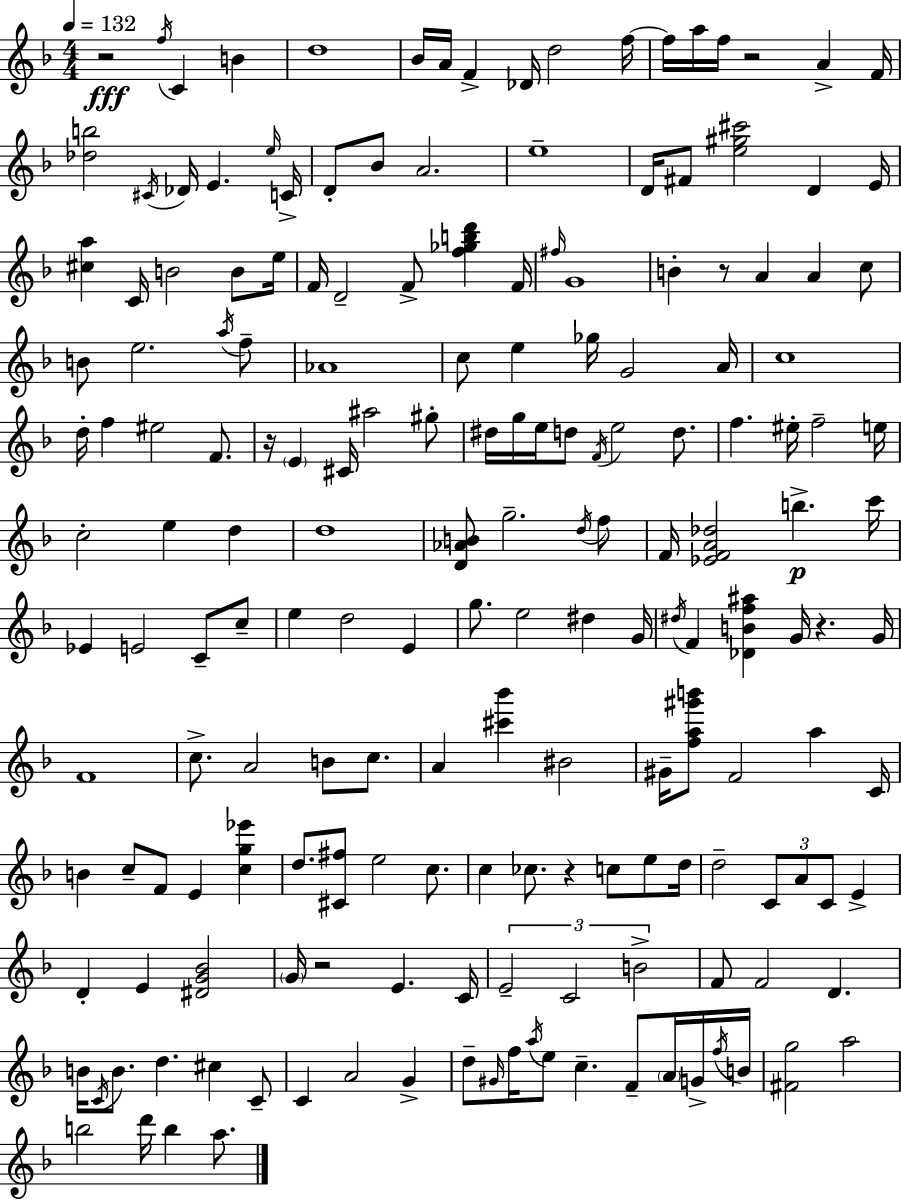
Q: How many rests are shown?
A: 7